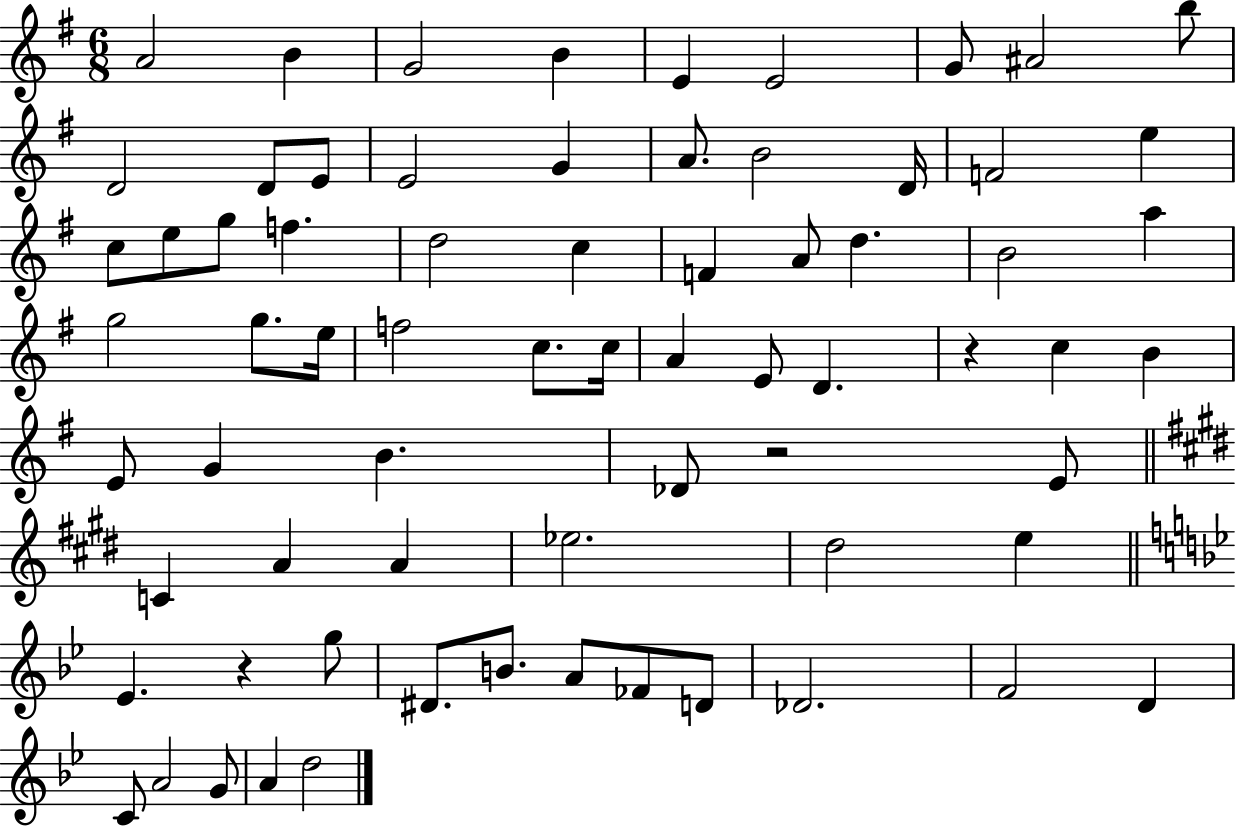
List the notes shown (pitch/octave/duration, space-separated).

A4/h B4/q G4/h B4/q E4/q E4/h G4/e A#4/h B5/e D4/h D4/e E4/e E4/h G4/q A4/e. B4/h D4/s F4/h E5/q C5/e E5/e G5/e F5/q. D5/h C5/q F4/q A4/e D5/q. B4/h A5/q G5/h G5/e. E5/s F5/h C5/e. C5/s A4/q E4/e D4/q. R/q C5/q B4/q E4/e G4/q B4/q. Db4/e R/h E4/e C4/q A4/q A4/q Eb5/h. D#5/h E5/q Eb4/q. R/q G5/e D#4/e. B4/e. A4/e Fb4/e D4/e Db4/h. F4/h D4/q C4/e A4/h G4/e A4/q D5/h